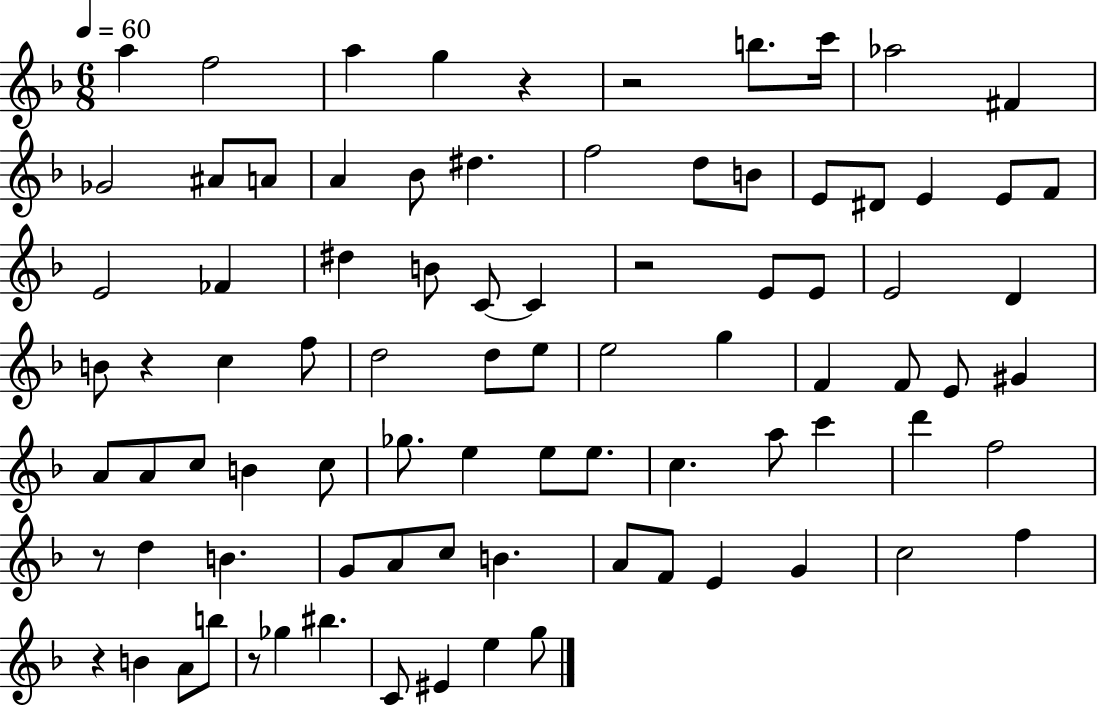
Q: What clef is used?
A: treble